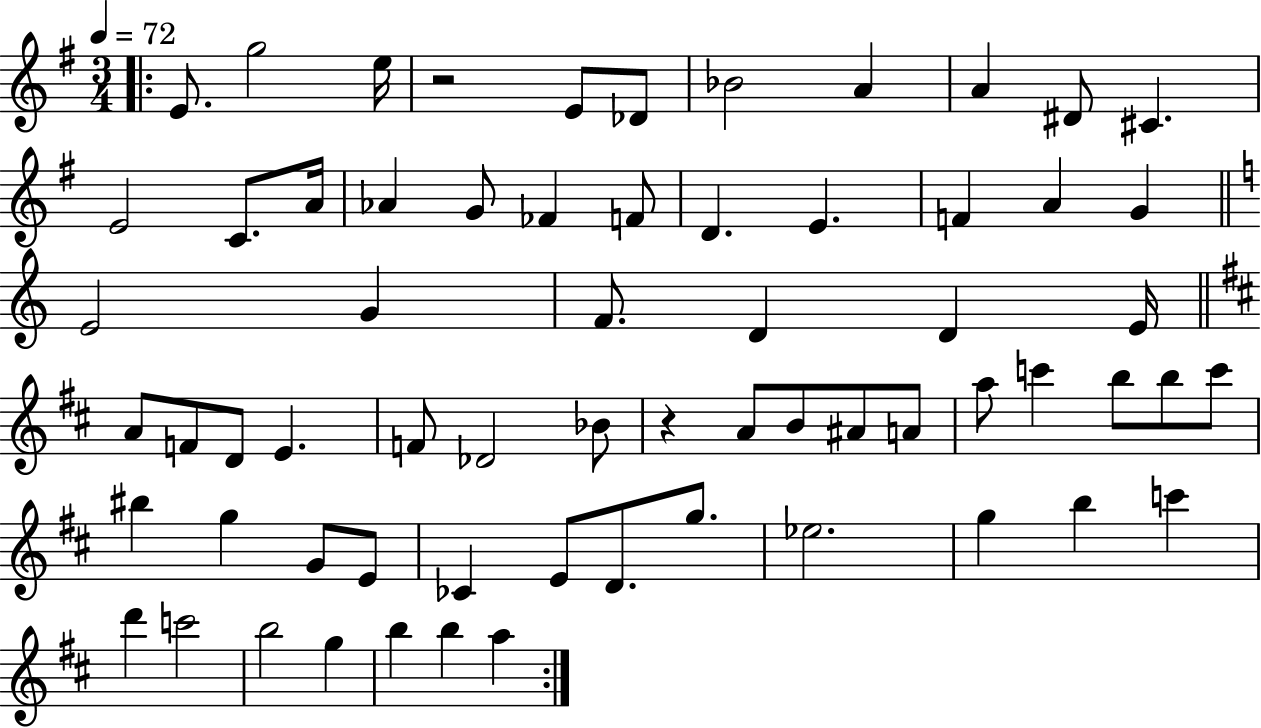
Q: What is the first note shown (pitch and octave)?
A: E4